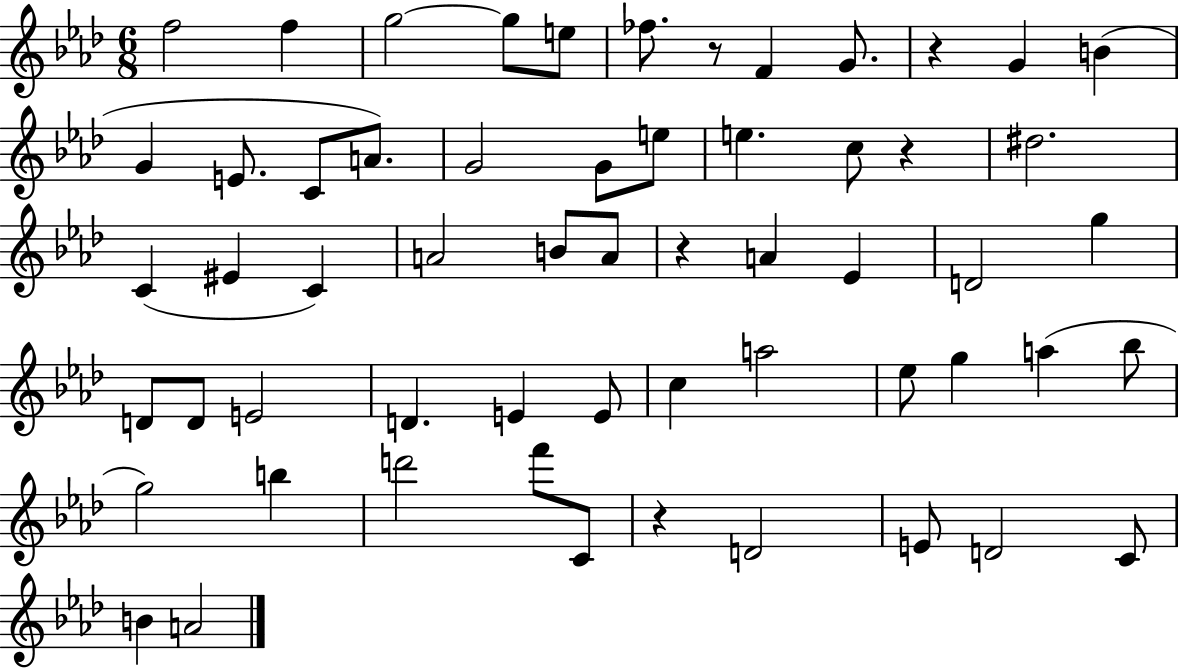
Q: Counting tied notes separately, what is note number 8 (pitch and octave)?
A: G4